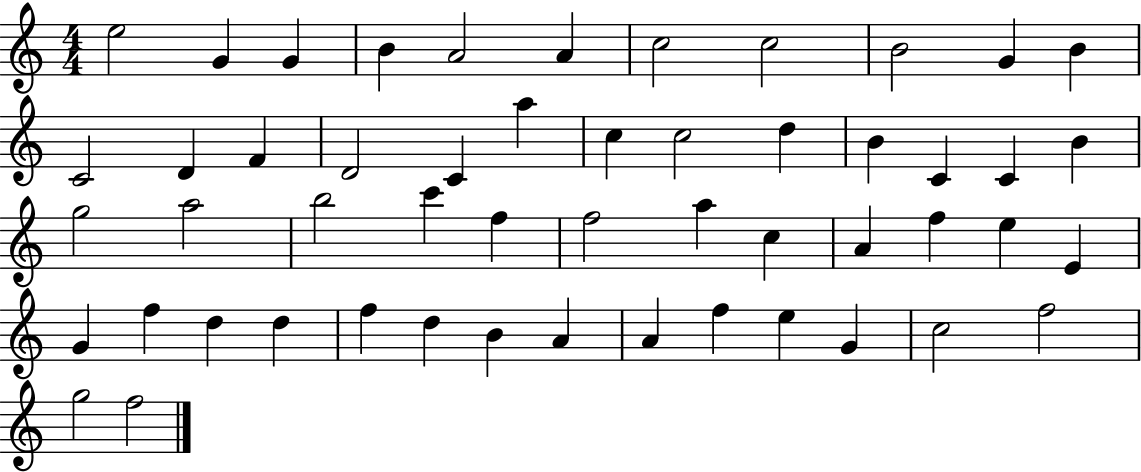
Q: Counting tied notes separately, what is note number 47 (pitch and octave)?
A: E5